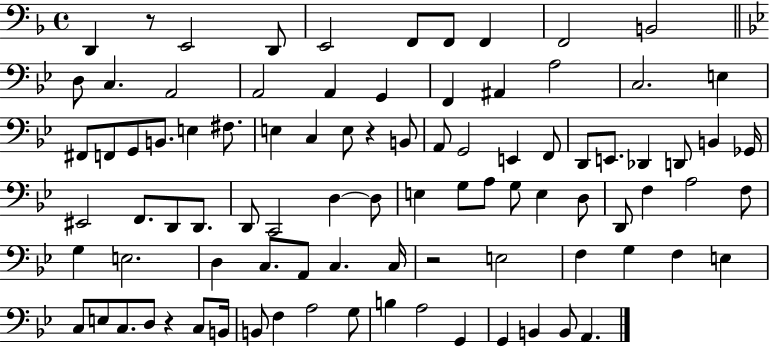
{
  \clef bass
  \time 4/4
  \defaultTimeSignature
  \key f \major
  d,4 r8 e,2 d,8 | e,2 f,8 f,8 f,4 | f,2 b,2 | \bar "||" \break \key bes \major d8 c4. a,2 | a,2 a,4 g,4 | f,4 ais,4 a2 | c2. e4 | \break fis,8 f,8 g,8 b,8. e4 fis8. | e4 c4 e8 r4 b,8 | a,8 g,2 e,4 f,8 | d,8 e,8. des,4 d,8 b,4 ges,16 | \break eis,2 f,8. d,8 d,8. | d,8 c,2 d4~ d8 | e4 g8 a8 g8 e4 d8 | d,8 f4 a2 f8 | \break g4 e2. | d4 c8. a,8 c4. c16 | r2 e2 | f4 g4 f4 e4 | \break c8 e8 c8. d8 r4 c8 b,16 | b,8 f4 a2 g8 | b4 a2 g,4 | g,4 b,4 b,8 a,4. | \break \bar "|."
}